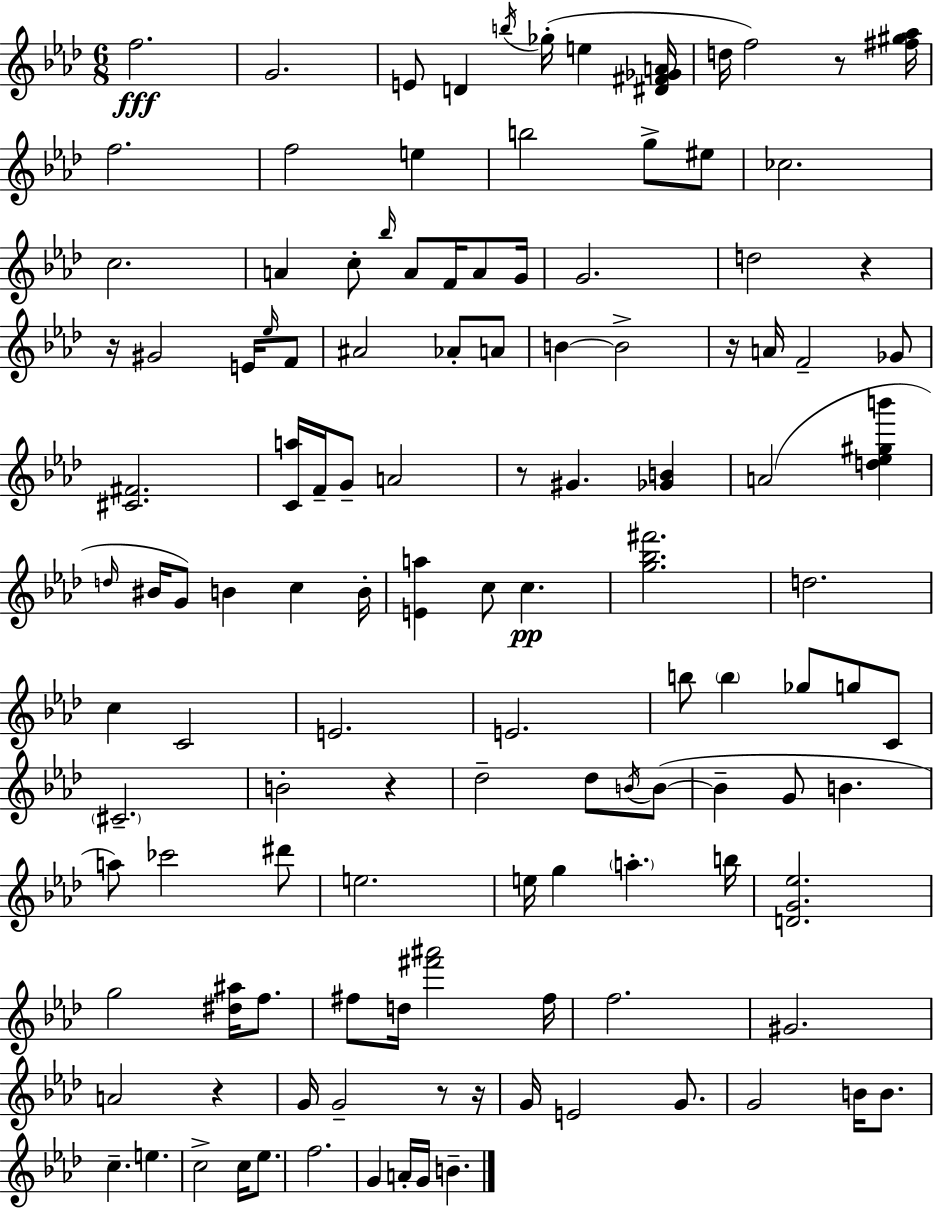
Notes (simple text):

F5/h. G4/h. E4/e D4/q {B5/s} Gb5/s E5/q [D#4,F#4,Gb4,A4]/s D5/s F5/h R/e [F#5,G#5,Ab5]/s F5/h. F5/h E5/q B5/h G5/e E#5/e Cb5/h. C5/h. A4/q C5/e {Bb5/s} A4/e F4/s A4/e G4/s G4/h. D5/h R/q R/s G#4/h E4/s {Eb5/s} F4/e A#4/h Ab4/e A4/e B4/q B4/h R/s A4/s F4/h Gb4/e [C#4,F#4]/h. [C4,A5]/s F4/s G4/e A4/h R/e G#4/q. [Gb4,B4]/q A4/h [D5,Eb5,G#5,B6]/q {D5/s} B#4/s G4/e B4/q C5/q B4/s [E4,A5]/q C5/e C5/q. [G5,Bb5,F#6]/h. D5/h. C5/q C4/h E4/h. E4/h. B5/e B5/q Gb5/e G5/e C4/e C#4/h. B4/h R/q Db5/h Db5/e {B4/s} B4/e B4/q G4/e B4/q. A5/e Cb6/h D#6/e E5/h. E5/s G5/q A5/q. B5/s [D4,G4,Eb5]/h. G5/h [D#5,A#5]/s F5/e. F#5/e D5/s [F#6,A#6]/h F#5/s F5/h. G#4/h. A4/h R/q G4/s G4/h R/e R/s G4/s E4/h G4/e. G4/h B4/s B4/e. C5/q. E5/q. C5/h C5/s Eb5/e. F5/h. G4/q A4/s G4/s B4/q.